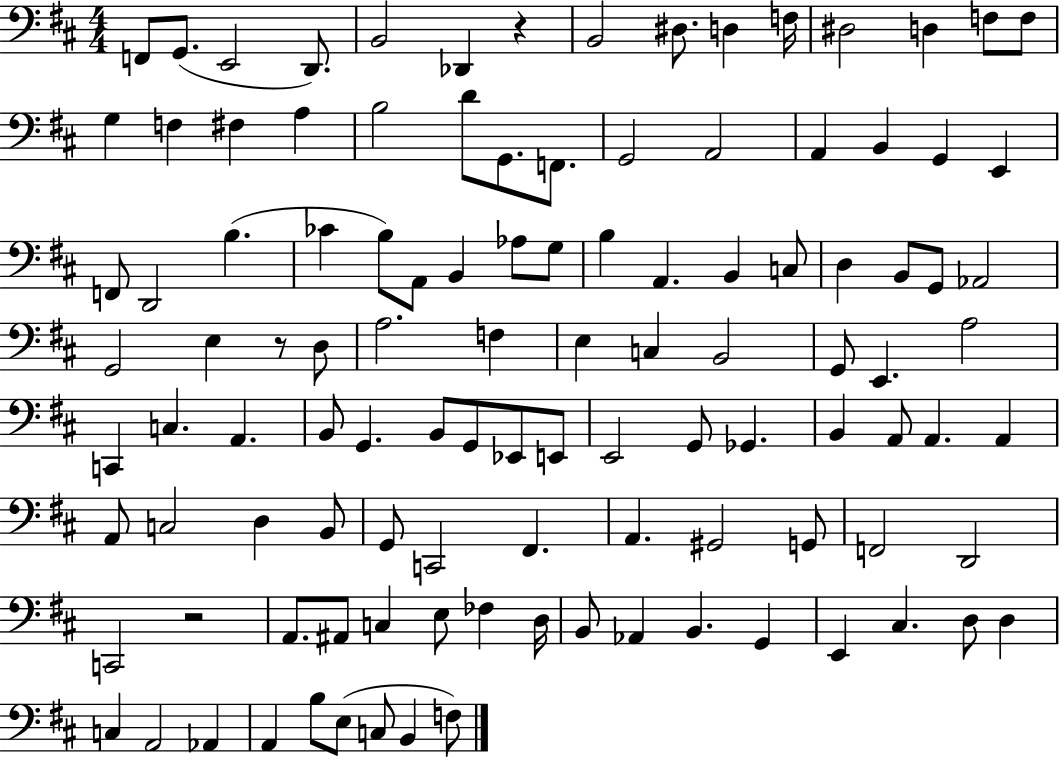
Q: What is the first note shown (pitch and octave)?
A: F2